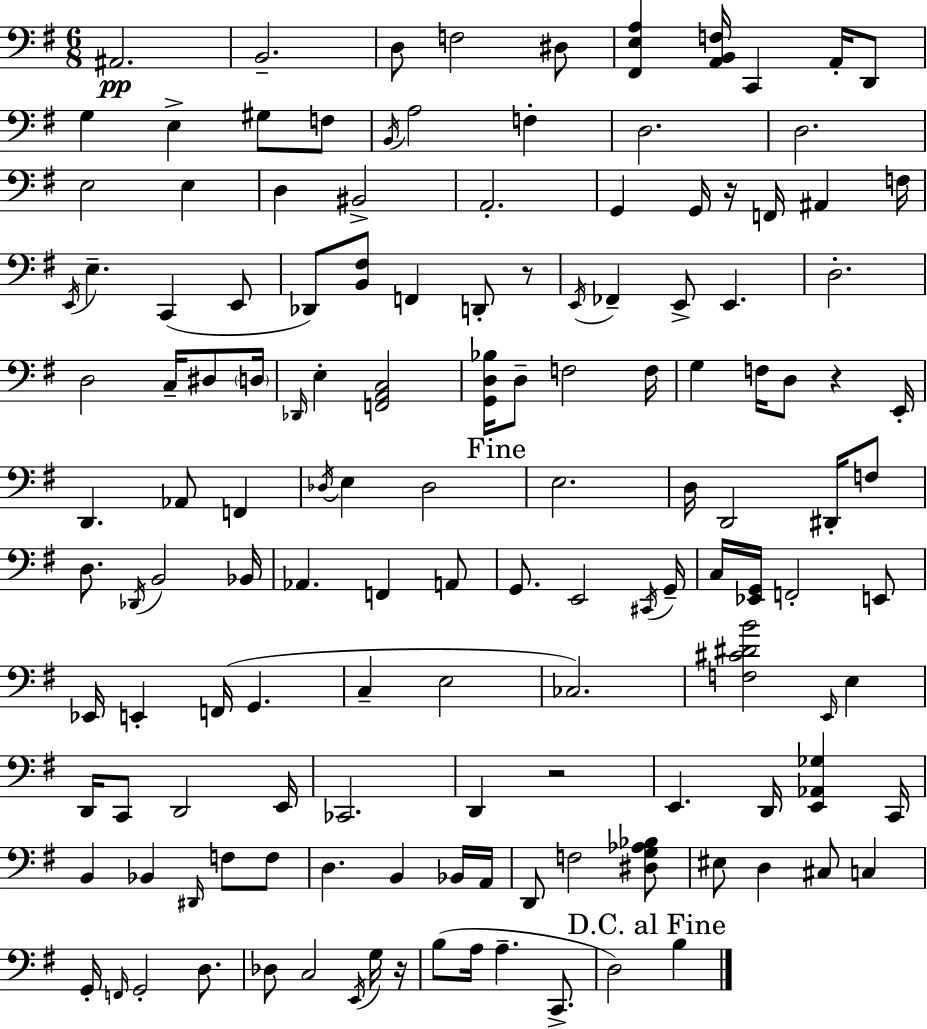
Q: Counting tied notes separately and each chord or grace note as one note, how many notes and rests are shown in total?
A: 138